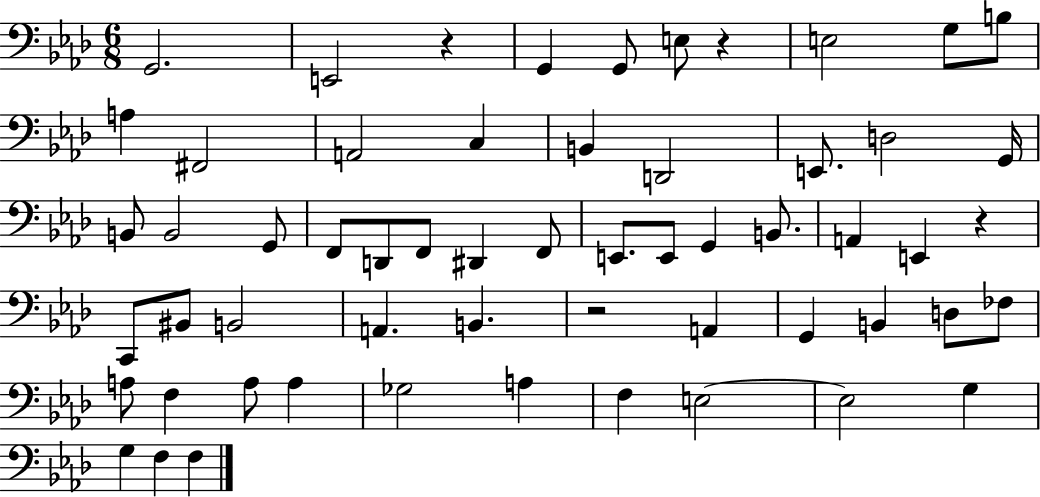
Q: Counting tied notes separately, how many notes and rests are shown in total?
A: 58